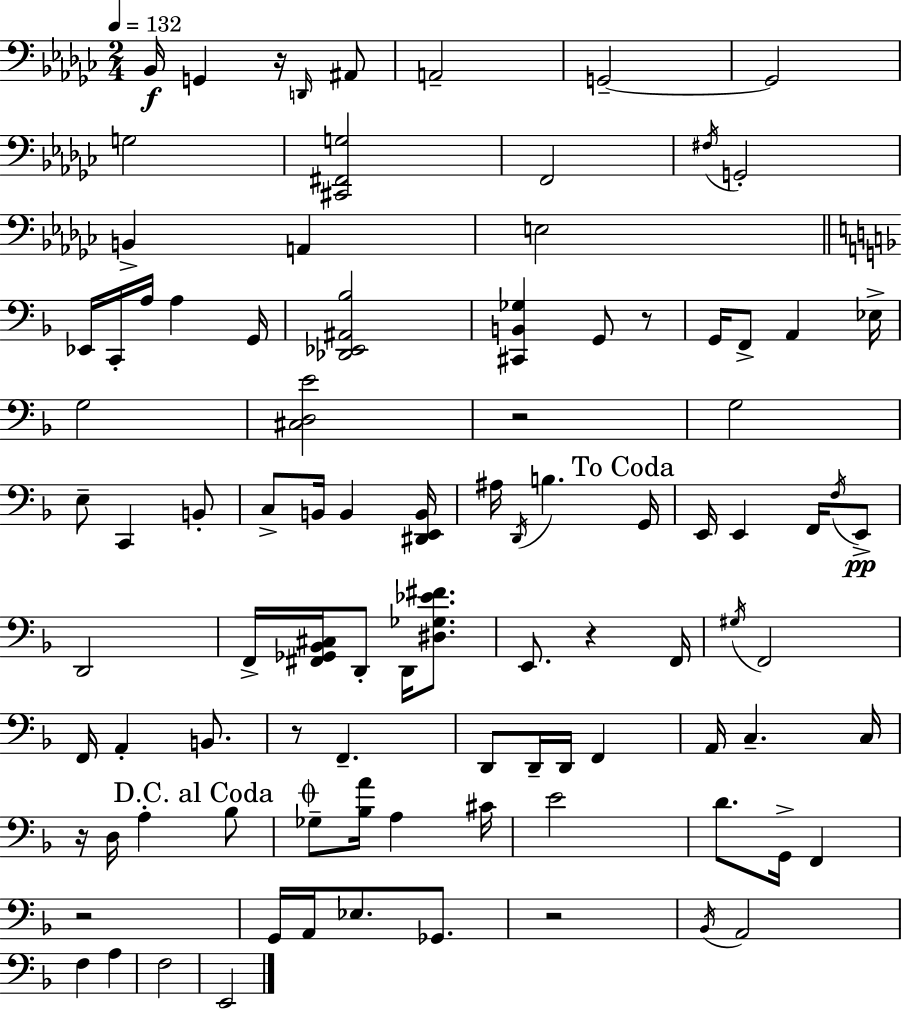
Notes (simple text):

Bb2/s G2/q R/s {D2/s} A#2/e A2/h G2/h G2/h G3/h [C#2,F#2,G3]/h F2/h {F#3/s} G2/h B2/q A2/q E3/h Eb2/s C2/s A3/s A3/q G2/s [Db2,Eb2,A#2,Bb3]/h [C#2,B2,Gb3]/q G2/e R/e G2/s F2/e A2/q Eb3/s G3/h [C#3,D3,E4]/h R/h G3/h E3/e C2/q B2/e C3/e B2/s B2/q [D#2,E2,B2]/s A#3/s {D2/s} B3/q. G2/s E2/s E2/q F2/s {F3/s} E2/e D2/h F2/s [F#2,Gb2,Bb2,C#3]/s D2/e D2/s [D#3,Gb3,Eb4,F#4]/e. E2/e. R/q F2/s {G#3/s} F2/h F2/s A2/q B2/e. R/e F2/q. D2/e D2/s D2/s F2/q A2/s C3/q. C3/s R/s D3/s A3/q Bb3/e Gb3/e [Bb3,A4]/s A3/q C#4/s E4/h D4/e. G2/s F2/q R/h G2/s A2/s Eb3/e. Gb2/e. R/h {Bb2/s} A2/h F3/q A3/q F3/h E2/h